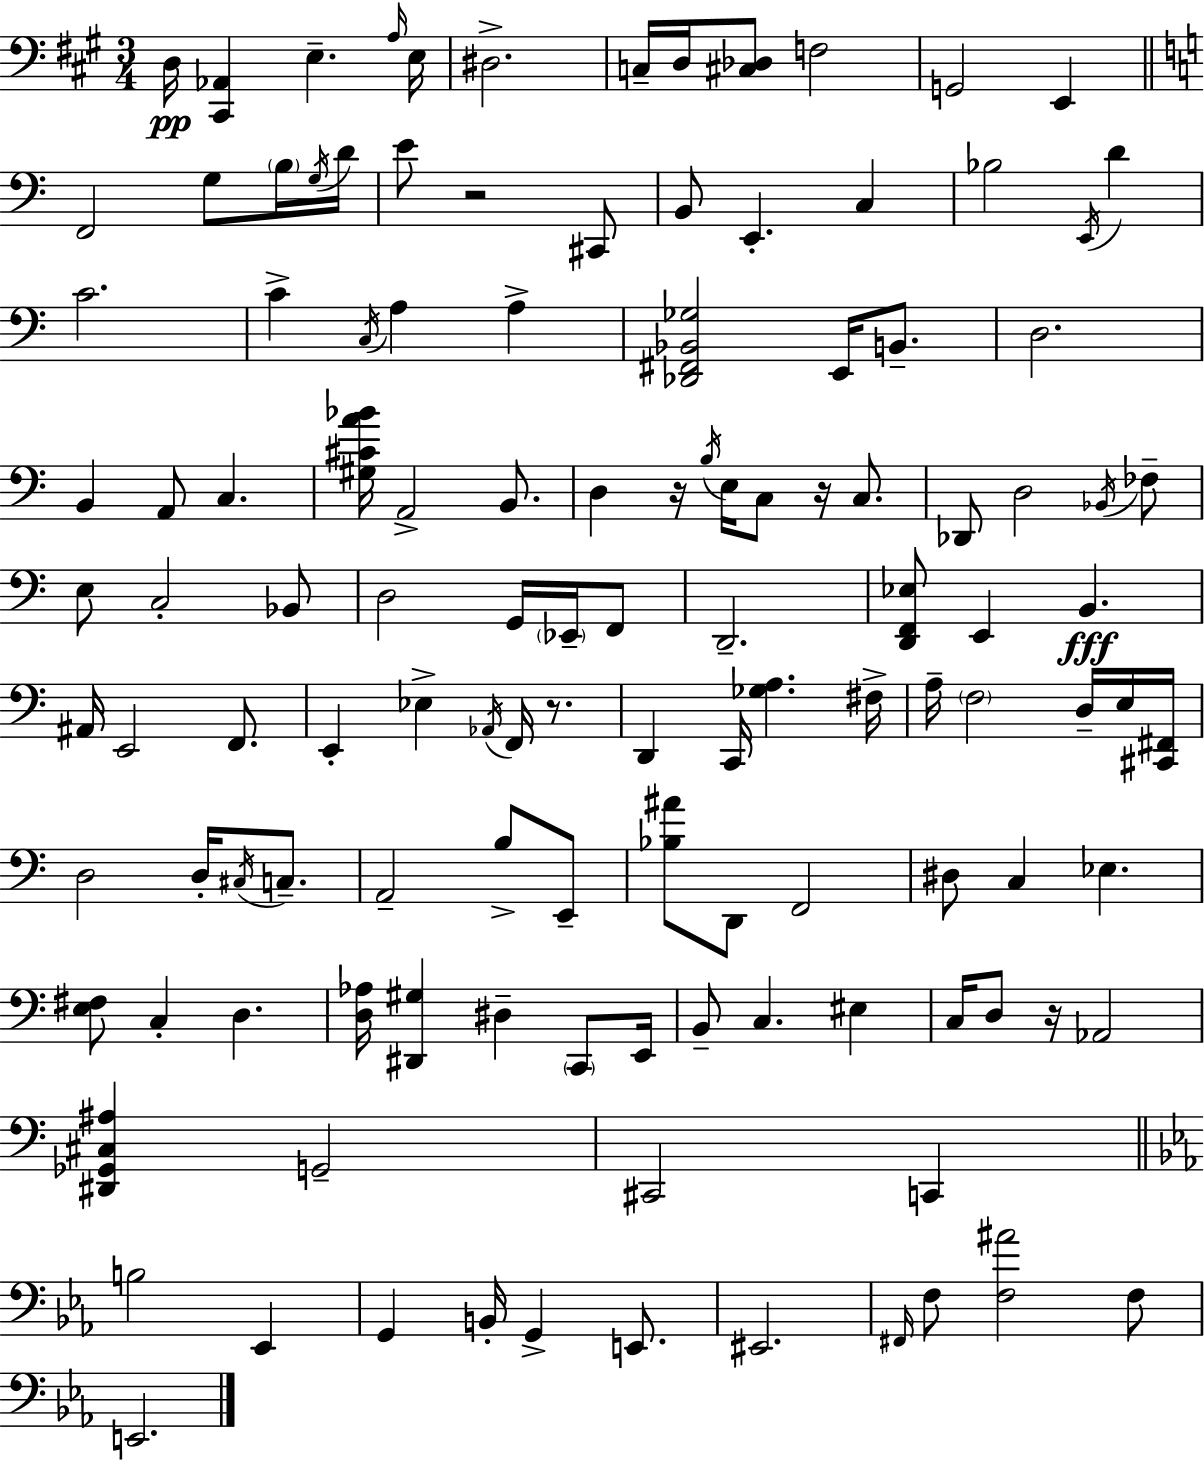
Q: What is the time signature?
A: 3/4